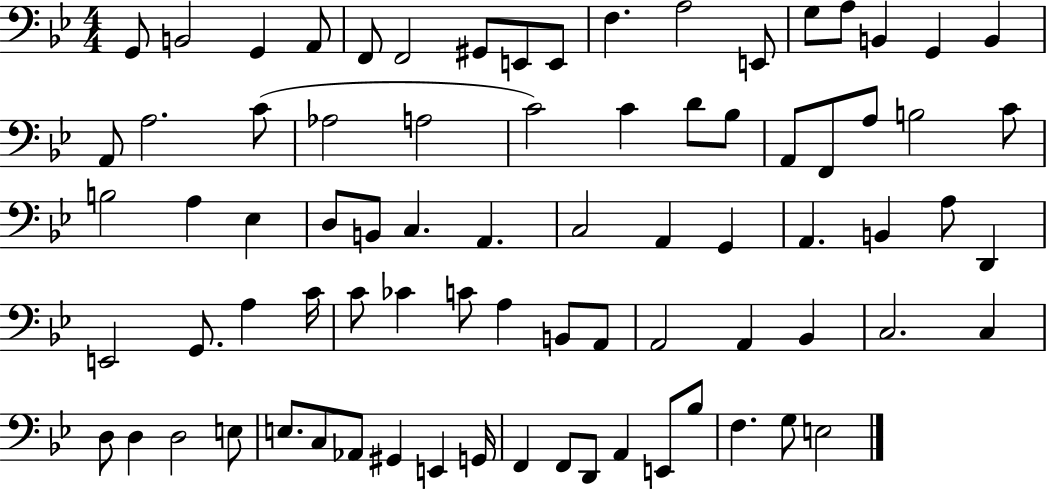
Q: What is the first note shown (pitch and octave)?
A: G2